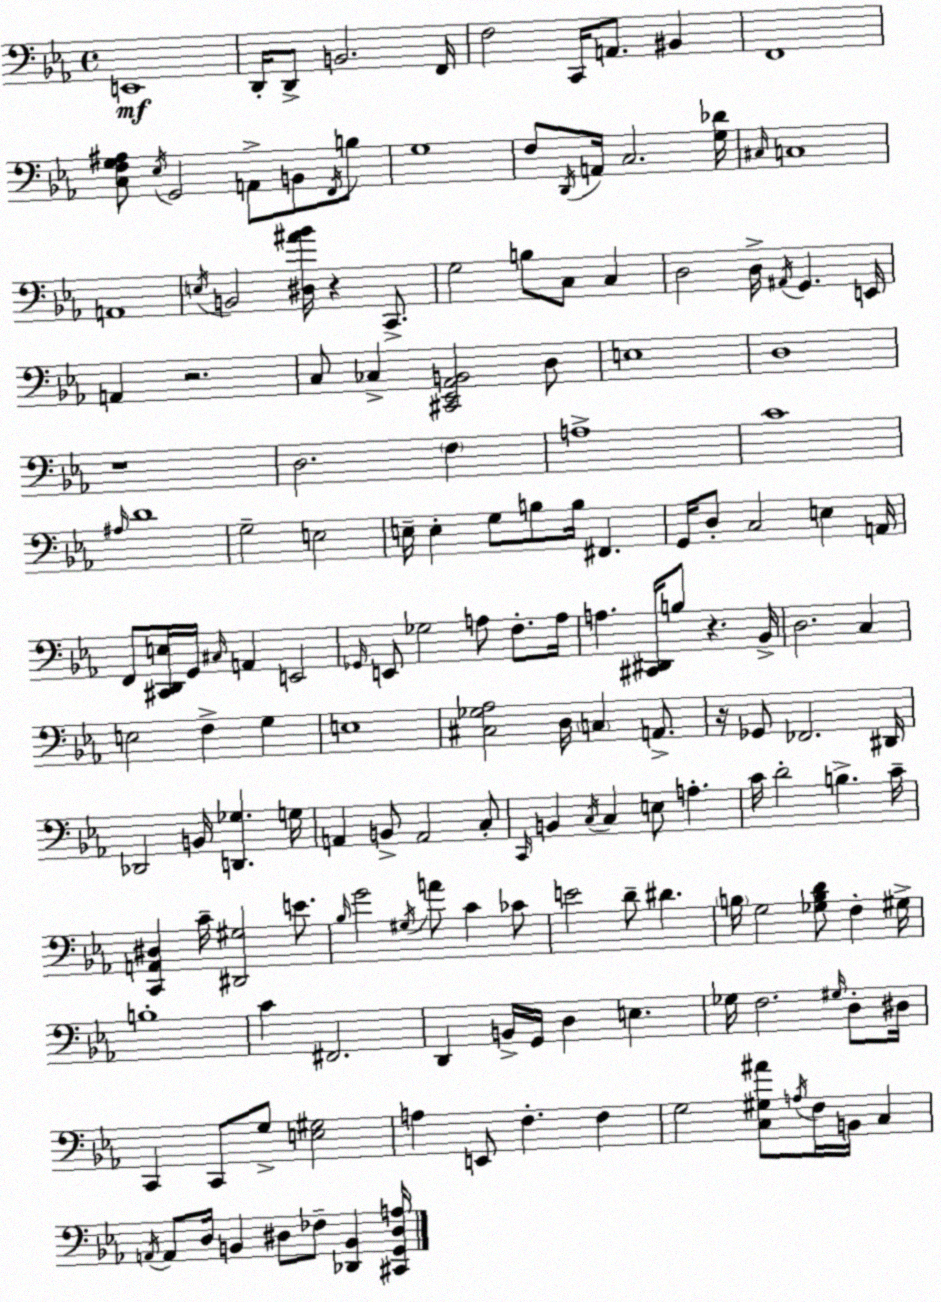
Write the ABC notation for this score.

X:1
T:
M:C
L:1/8
K:Eb clef=bass
!mf!=E,,8 | .D,,/2 !accent!D,, =B,,6 F,,/2 | F,4 C,,/2 =A,,3/2 ^B,,2 | F,,8 |
[C,F,G,^A,] {/E,/2} G,,4 !accent!=A,, =B,, {/F,,/2} =B, | G,8 | F, {/D,,/2} =A,,/2 C,6 [G,_D]/2 | {^C,/2} =C,8 |
=A,,8 | {/=E,/2} =B,,4 [^D,^A_B]/2 z2 !accent!C,,3/2 | G,4 =B, C, C,2 | D,4 !accent!D,/2 {/^A,,/2} G,,3 =E,,/2 |
=A,,2 z6 | C, !accent!_C,2 [^C,,E,,A,,=B,,]4 D, | =E,8 | D,8 |
z8 | D,6 F,2 | !accent!=A,8 | C8 |
{^A,/2} D8 | !tenuto!G,4 =E,4 | !tenuto!=E,/2 .=E,2 G, =B, =B,/2 ^F,,3 | G,,/2 .D, C,4 =E,2 =A,,/2 |
F,, [^C,,D,,=E,]/2 G,,/2 {^C,/2} =A,,2 =E,,4 | {_G,,/2} =E,, _G,4 =A, .F,3/2 =A,/2 | =A,3 [^C,,^D,,]/2 =B, z3 !accent!_B,,/2 | D,6 C,2 |
=E,4 !accent!F,2 G,2 | =E,8 | [^C,_G,A,]4 D,/2 =C,2 !accent!=A,,3/2 | z/2 _G,, _F,,6 ^D,,/2 |
_D,,4 =B,,/2 [=D,,_G,]3 =G,/2 | =A,,2 !accent!=B,, =A,,4 .C, | {C,,/2} =B,,2 {/C,/2} C,2 =E, .=A,3 | C/2 .D4 !accent!=B,3 !tenuto!C/2 |
[C,,=A,,^D,]2 !tenuto!C/2 [^D,,^G,]4 =E3/2 | {B,/2} G4 {/^G,/2} =A C2 _C | =E4 !tenuto!D ^D3 | =B,/2 G,4 [_G,=B,D] .F,2 !accent!^G,/2 |
.=B,8 | C2 ^F,,6 | D,,2 !accent!=B,,/2 G,,/2 D,2 =E,3 | _G,/2 F,6 {^G,/2} .D, ^D,/2 |
C,,2 C,, !accent!G, [=E,^G,]4 | =A,2 =E,, .F,3 F,2 | G,4 [C,^G,^A] {/=A,/2} F,/2 =B,,/2 C,2 | {/=A,,/2} =A,, D,/2 =B,,2 ^D, !tenuto!_F, [_D,,=B,,]2 [^C,,G,,^D,=A,]/2 |]